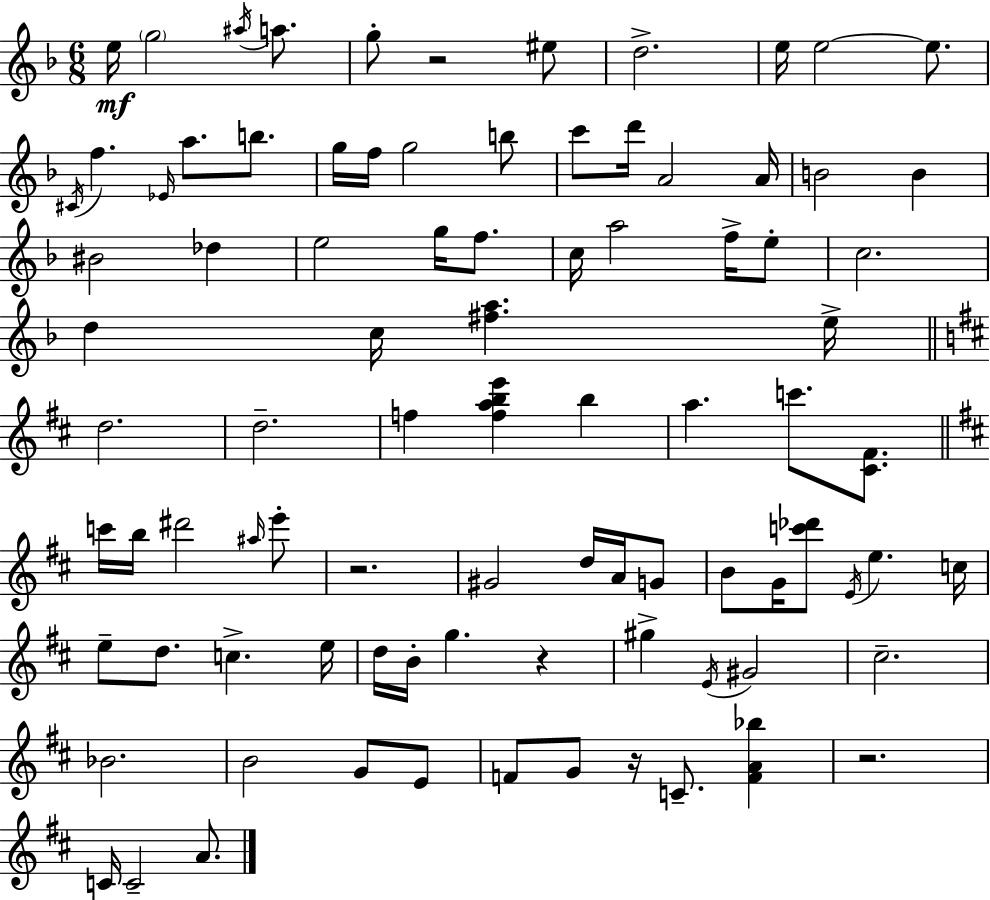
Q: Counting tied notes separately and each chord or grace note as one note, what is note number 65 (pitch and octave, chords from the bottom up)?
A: C5